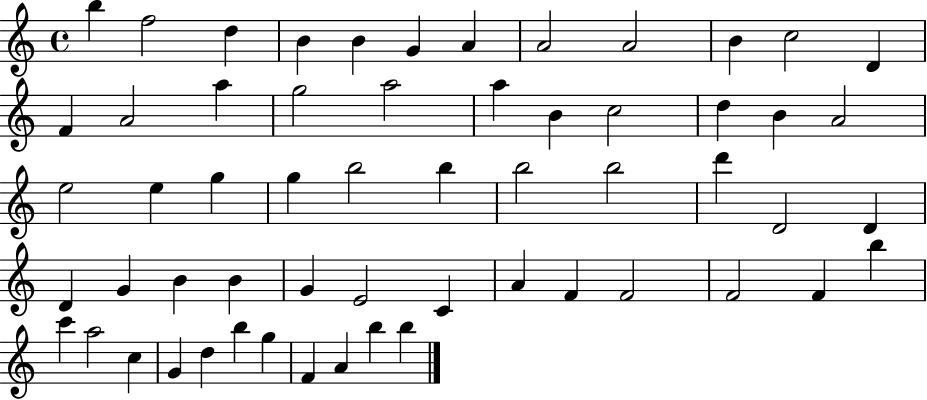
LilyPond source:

{
  \clef treble
  \time 4/4
  \defaultTimeSignature
  \key c \major
  b''4 f''2 d''4 | b'4 b'4 g'4 a'4 | a'2 a'2 | b'4 c''2 d'4 | \break f'4 a'2 a''4 | g''2 a''2 | a''4 b'4 c''2 | d''4 b'4 a'2 | \break e''2 e''4 g''4 | g''4 b''2 b''4 | b''2 b''2 | d'''4 d'2 d'4 | \break d'4 g'4 b'4 b'4 | g'4 e'2 c'4 | a'4 f'4 f'2 | f'2 f'4 b''4 | \break c'''4 a''2 c''4 | g'4 d''4 b''4 g''4 | f'4 a'4 b''4 b''4 | \bar "|."
}